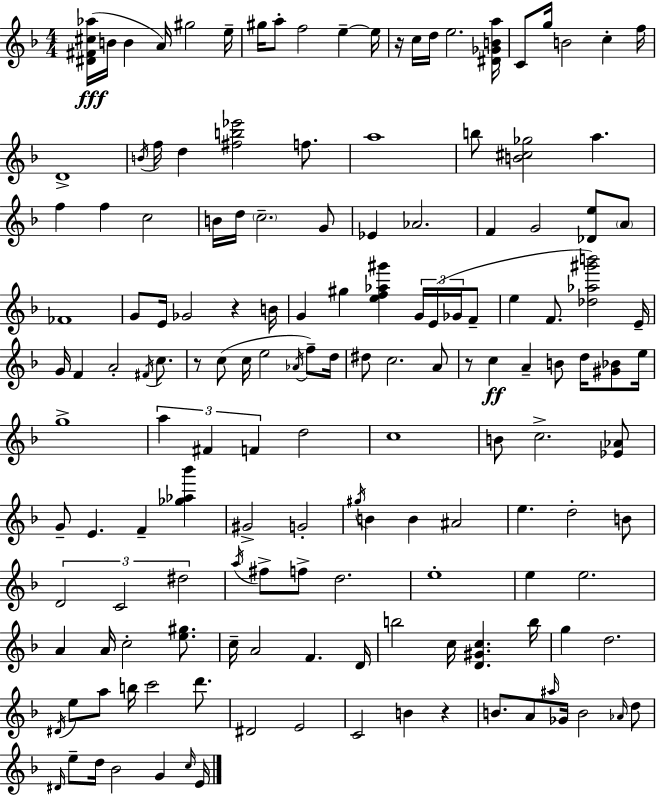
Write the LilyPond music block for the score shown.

{
  \clef treble
  \numericTimeSignature
  \time 4/4
  \key f \major
  <dis' fis' cis'' aes''>16(\fff b'16 b'4 a'16) gis''2 e''16-- | gis''16 a''8-. f''2 e''4--~ e''16 | r16 c''16 d''16 e''2. <dis' ges' b' a''>16 | c'8 g''16 b'2 c''4-. f''16 | \break d'1-> | \acciaccatura { b'16 } f''16 d''4 <fis'' b'' ees'''>2 f''8. | a''1 | b''8 <b' cis'' ges''>2 a''4. | \break f''4 f''4 c''2 | b'16 d''16 \parenthesize c''2.-- g'8 | ees'4 aes'2. | f'4 g'2 <des' e''>8 \parenthesize a'8 | \break fes'1 | g'8 e'16 ges'2 r4 b'16 | g'4 gis''4 <e'' f'' aes'' gis'''>4 \tuplet 3/2 { g'16 e'16( ges'16 } f'8-- | e''4 f'8. <des'' aes'' gis''' b'''>2) e'16-- | \break g'16 f'4 a'2-. \acciaccatura { fis'16 } c''8. | r8 c''8( c''16 e''2 \acciaccatura { aes'16 }) f''8-- d''16 | dis''8 c''2. a'8 | r8 c''4\ff a'4-- b'8 d''16 <gis' bes'>8 e''16 | \break g''1-> | \tuplet 3/2 { a''4 fis'4 f'4 } d''2 | c''1 | b'8 c''2.-> <ees' aes'>8 | \break g'8-- e'4. f'4-- <ges'' aes'' bes'''>4 | gis'2-> g'2-. | \acciaccatura { gis''16 } b'4 b'4 ais'2 | e''4. d''2-. b'8 | \break \tuplet 3/2 { d'2 c'2 dis''2 } | \acciaccatura { a''16 } fis''8-> f''8-> d''2. | e''1-. | e''4 e''2. | \break a'4 a'16 c''2-. <e'' gis''>8. | c''16-- a'2 f'4. d'16 | b''2 c''16 <d' gis' c''>4. b''16 | g''4 d''2. | \break \acciaccatura { dis'16 } e''8 a''8 b''16 c'''2 d'''8. | dis'2 e'2 | c'2 b'4 r4 | b'8. a'8 \grace { ais''16 } ges'16 b'2 \grace { aes'16 } d''8 | \break \grace { dis'16 } e''8-- d''16 bes'2 g'4 \grace { c''16 } e'16 | \bar "|."
}